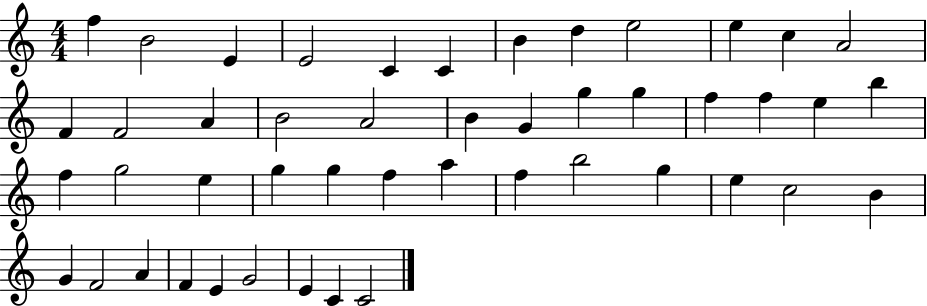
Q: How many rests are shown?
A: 0